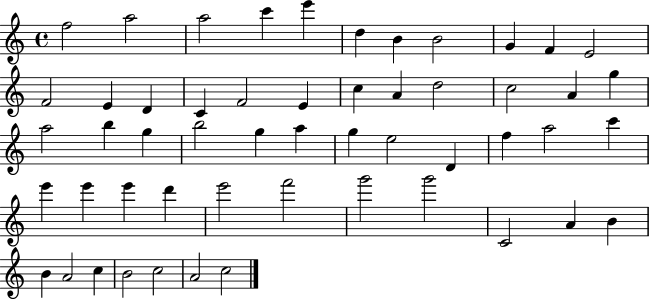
F5/h A5/h A5/h C6/q E6/q D5/q B4/q B4/h G4/q F4/q E4/h F4/h E4/q D4/q C4/q F4/h E4/q C5/q A4/q D5/h C5/h A4/q G5/q A5/h B5/q G5/q B5/h G5/q A5/q G5/q E5/h D4/q F5/q A5/h C6/q E6/q E6/q E6/q D6/q E6/h F6/h G6/h G6/h C4/h A4/q B4/q B4/q A4/h C5/q B4/h C5/h A4/h C5/h